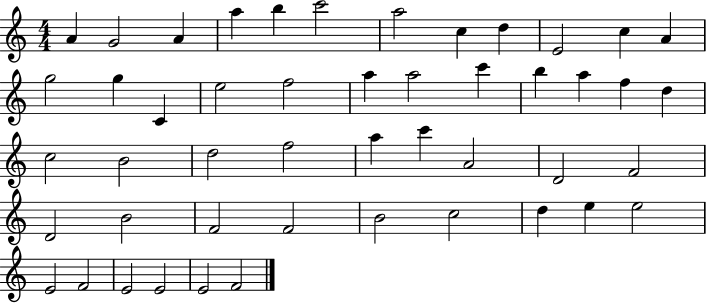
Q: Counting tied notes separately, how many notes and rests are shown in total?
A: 48